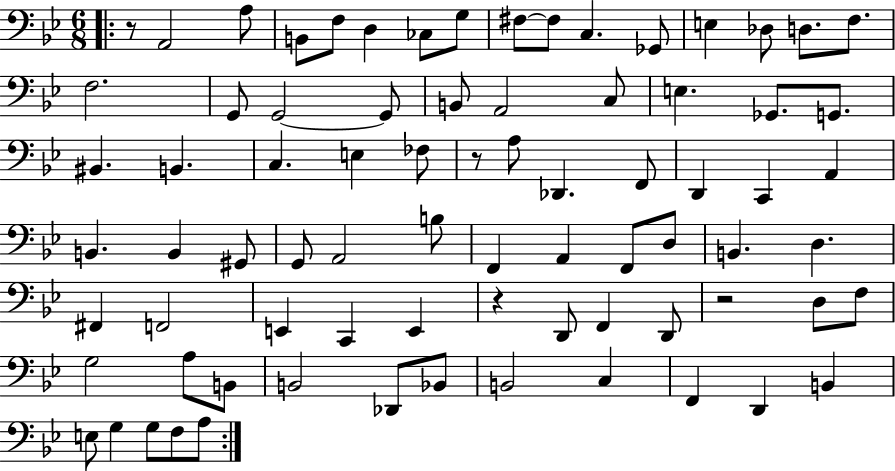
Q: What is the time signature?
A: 6/8